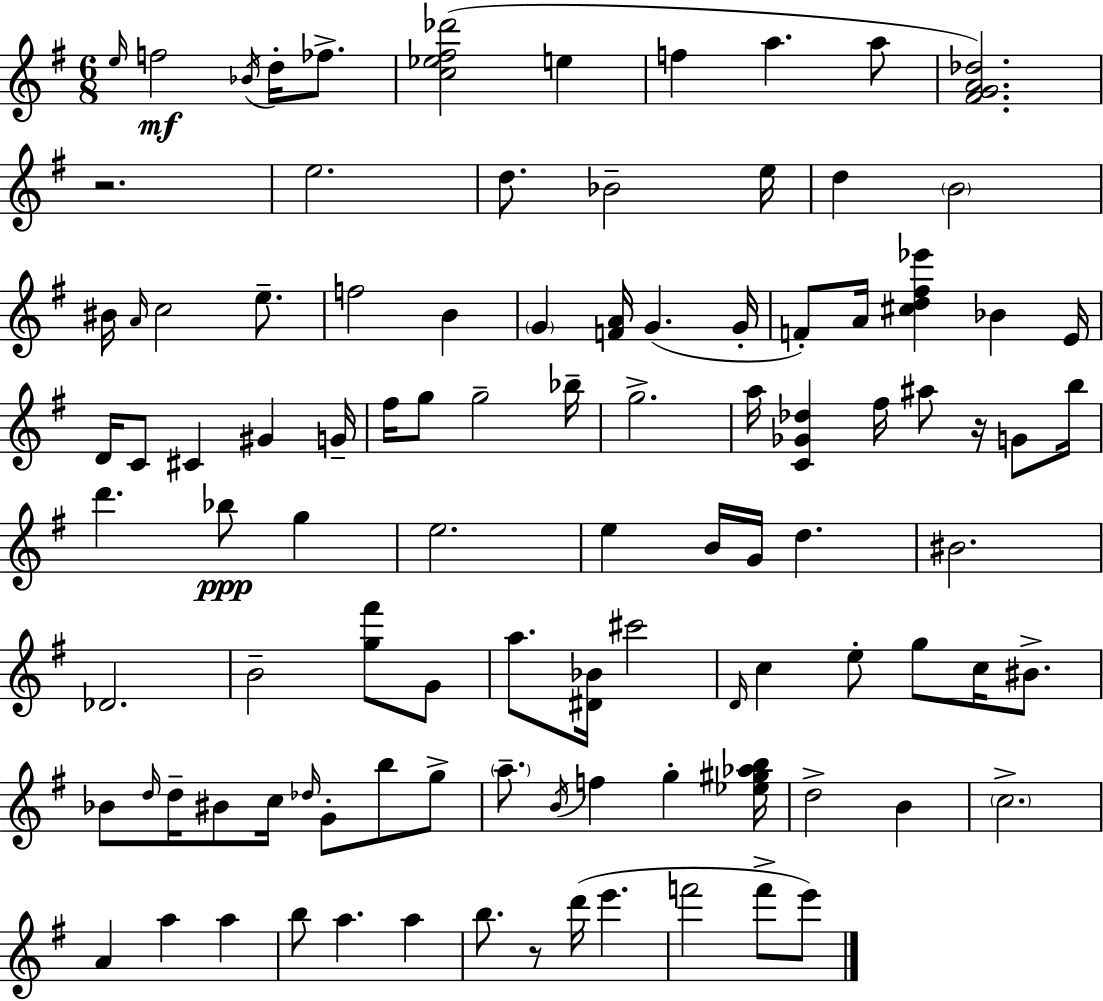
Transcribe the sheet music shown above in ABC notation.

X:1
T:
M:6/8
L:1/8
K:Em
{e/2} !mf!=f4 {/_B/2} .d/2 !accent!_f3/2 | ([c_ef_d']4 =e2 | =f2 a3 a | [FGA_d]6) |
z6 | e6 | d3/2 !tenuto!_B4 e/2 | d2 B4 |
^B/2 {A/2} c4 !tenuto!e3/2 | =f4 B2 | G2 [=FA]/2 (G3 .G/2 | .=F) A/2 [^cd^f_e']2 _B2 =E/2 |
D/2 C ^C2 ^G2 !tenuto!=G/2 | f/2 g !tenuto!g4 !tenuto!_b/2 | !accent!g6 | a/2 [C_G_d]2 f/2 ^a z/2 =G b/2 |
d'3 !ppp!_b g2 | e6 | e2 B/2 G/2 d3 | ^B6 |
_D6 | !tenuto!B4 [gf'] G | a3/2 [^D_B]/2 ^c'4 | {D/2} c2 .e g c/2 !accent!^B3/2 |
_B {d/2} !tenuto!d/2 ^B c/2 {_d/2} .G =b !accent!g | !tenuto!a3/2 {/B/2} =f2 .g2 [_e^g_ab]/2 | !accent!d4 B2 | !accent!c6 |
A2 a2 a2 | b a3 a2 | b3/2 z (d'/2 e'3 | =f'4 !accent!=f' e') |]